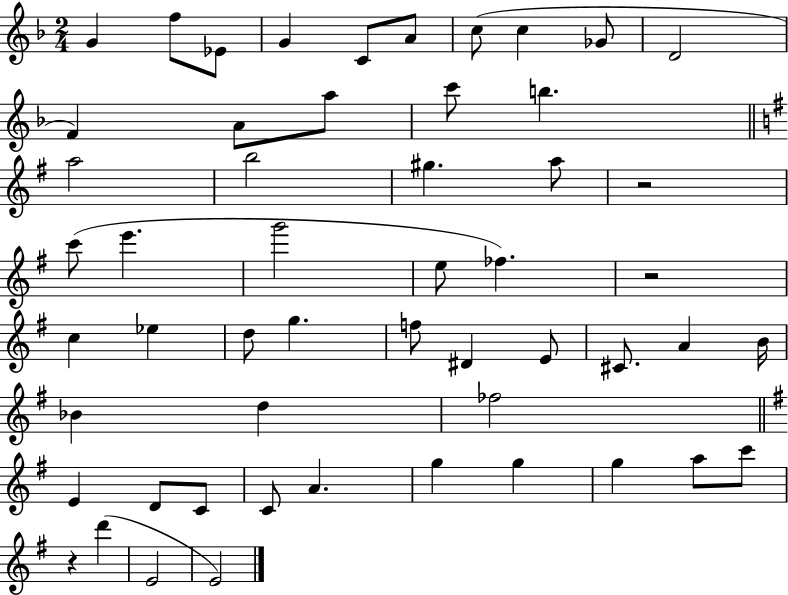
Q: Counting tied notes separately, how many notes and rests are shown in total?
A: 53